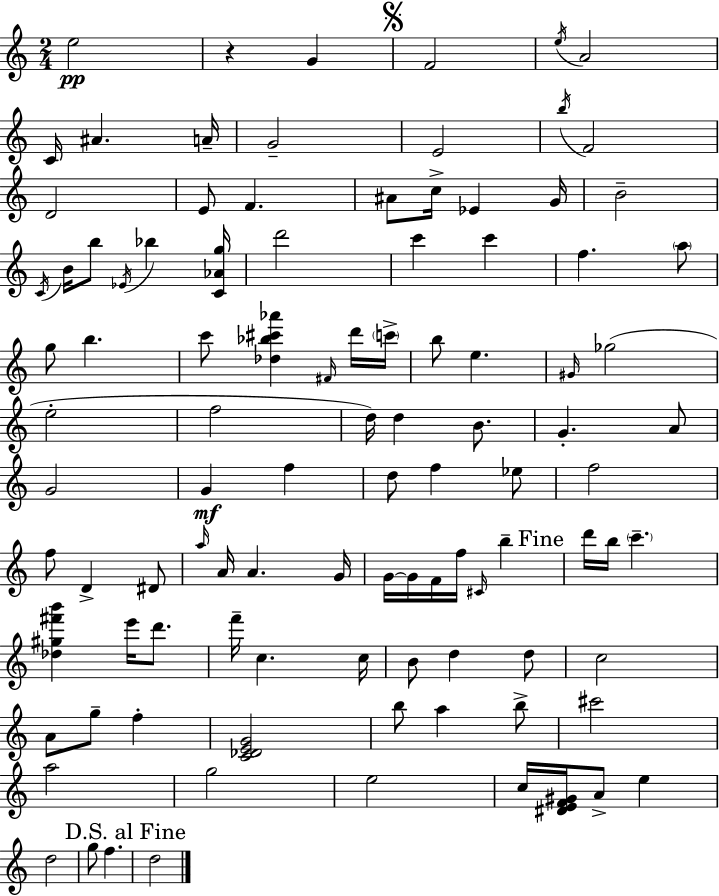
X:1
T:
M:2/4
L:1/8
K:Am
!pp!e4 | z2 G2 !segno!| F4 | {/e/2} A4 |
C/2 ^A3 !tenuto!=A/2 | !tenuto!G4 | E4 | {/b/2} F4 |
D4 | E F3 | ^A !accent!c/2 _E2 G/2 | !tenuto!B4 |
{/C/2} B/2 b {/_E/2} _b2 [C_Ag]/2 | d'4 | c'2 c'2 | f3 a |
g b3 | c' [_d_b^c'_a']2 {^F/2} =d'/2 !accent!=c'/2 | b e3 | {^G/2} (_g4 |
.e4 | f4 | d/2) d2 B3/2 | .G3 A |
G4 | !mf!G2 f2 | d f2 _e | f4 |
f !accent!D2 ^D | {a/2} A/2 A3 G/2 | G/2- G/2 F/2 f/2 {^C/2} !tenuto!b2 "^Fine"| d'/2 b/2 !tenuto!c'3 |
[_d^g^f'b']2 e'/2 =d'3/2 | !tenuto!f'/2 c3 c/2 | B d2 d | c4 |
A !tenuto!g .f2 | [C_DEG]4 | b a2 !accent!b | ^c'4 |
a4 | g4 | e4 | c/2 [^DEF^G]/2 !accent!A e2 |
d4 | g f3 | d4 "^D.S. al Fine"|]